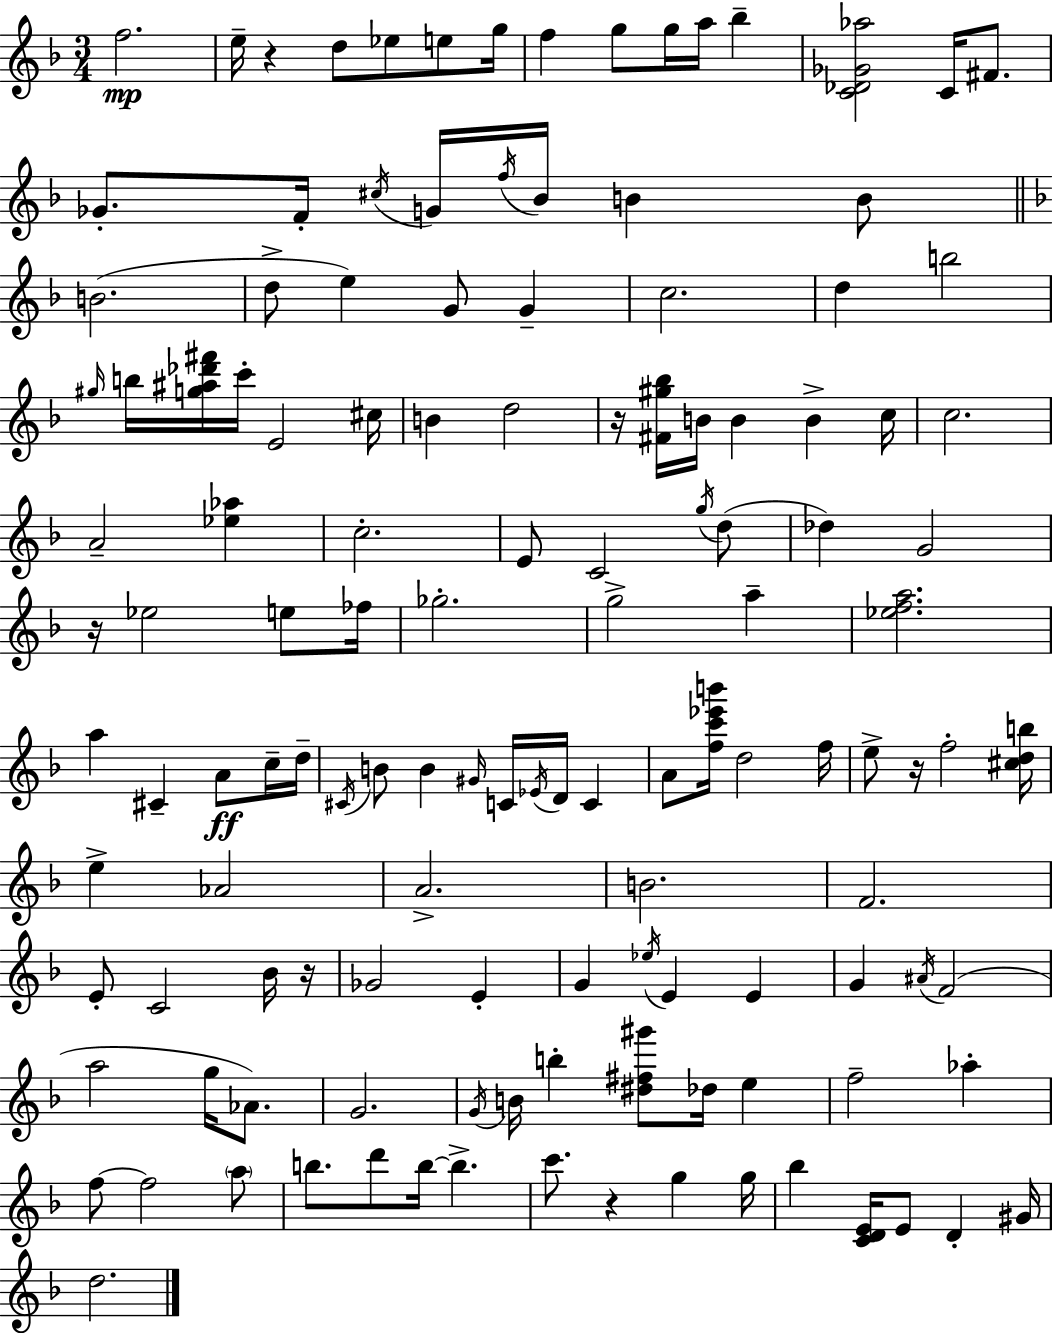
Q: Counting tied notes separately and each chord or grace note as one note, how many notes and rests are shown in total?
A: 131